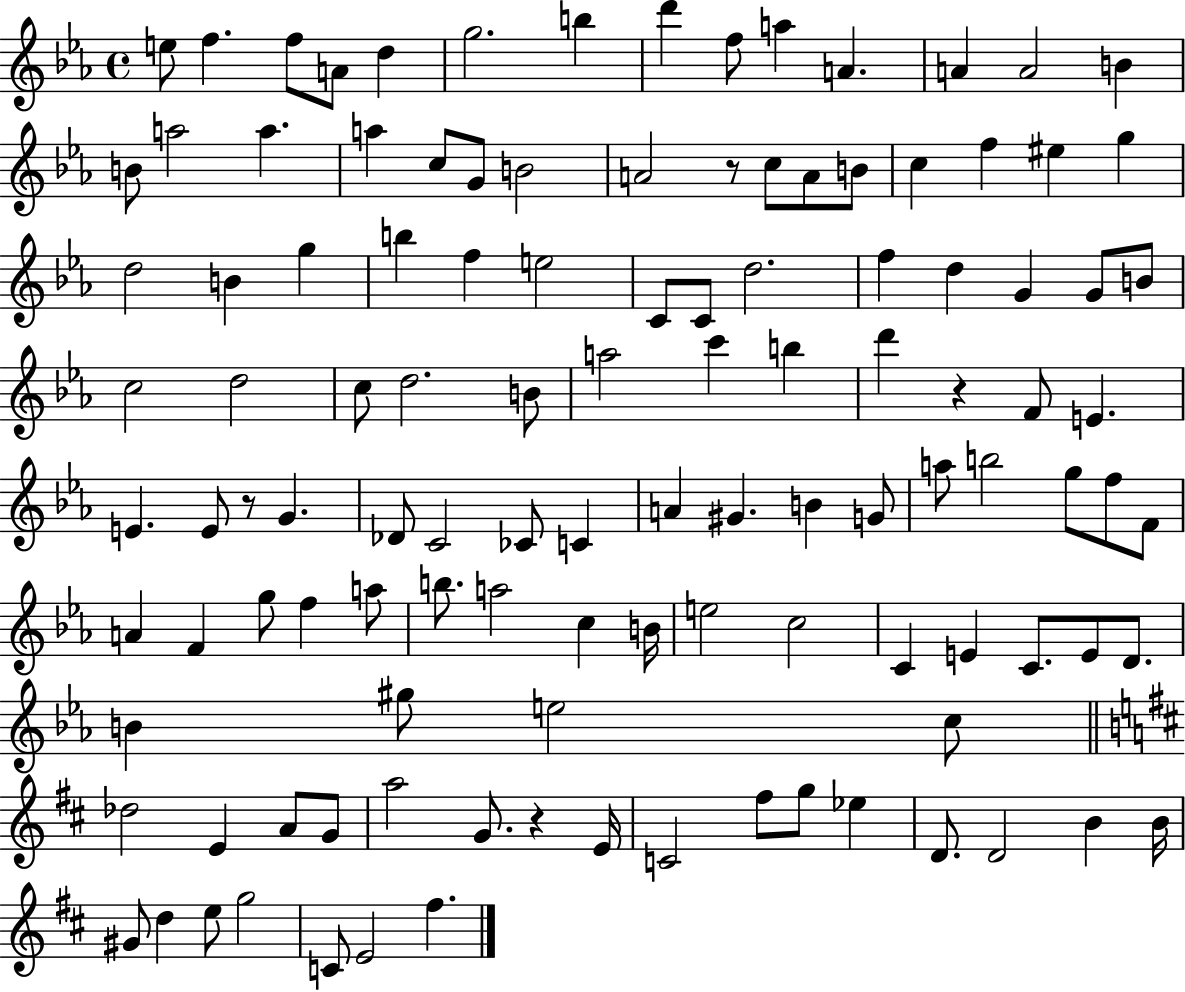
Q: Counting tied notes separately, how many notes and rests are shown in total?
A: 116